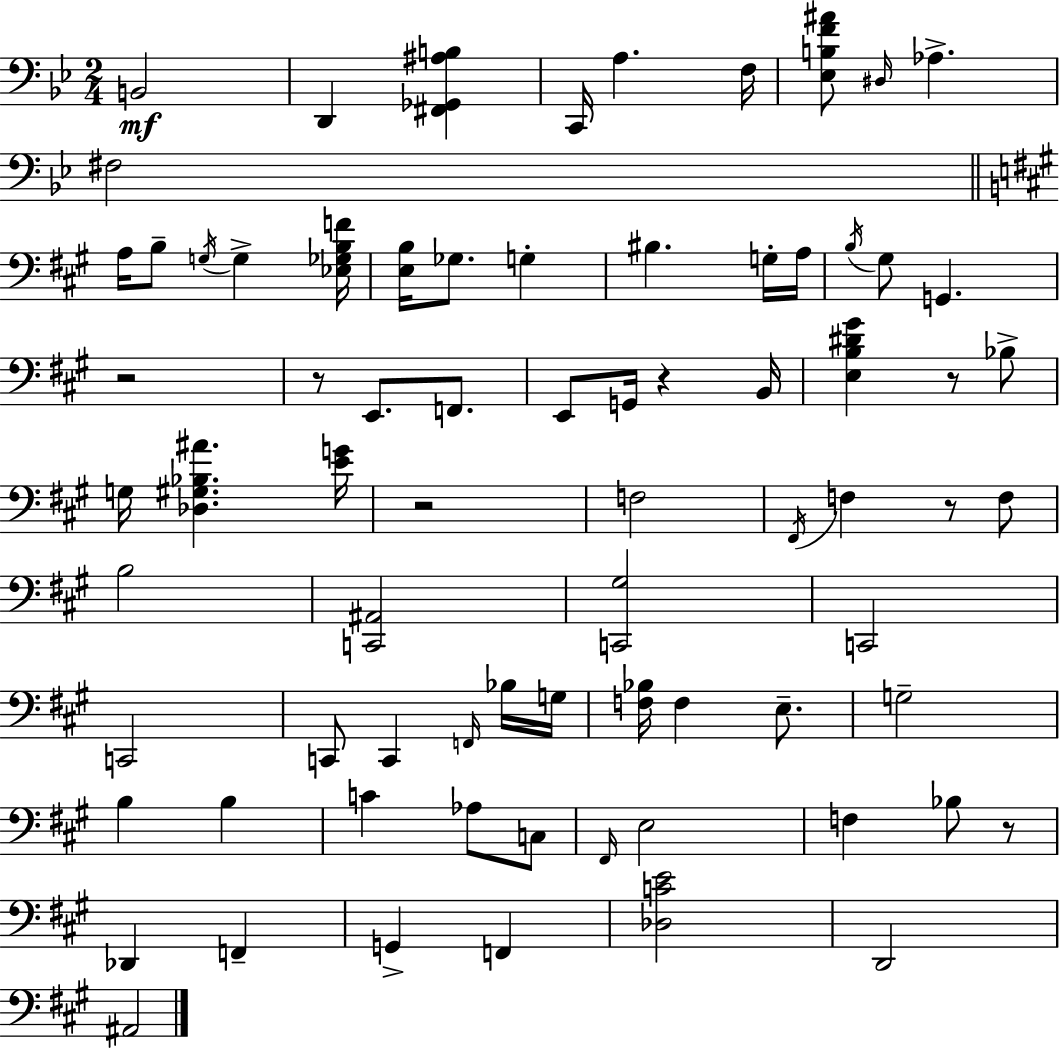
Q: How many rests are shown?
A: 7